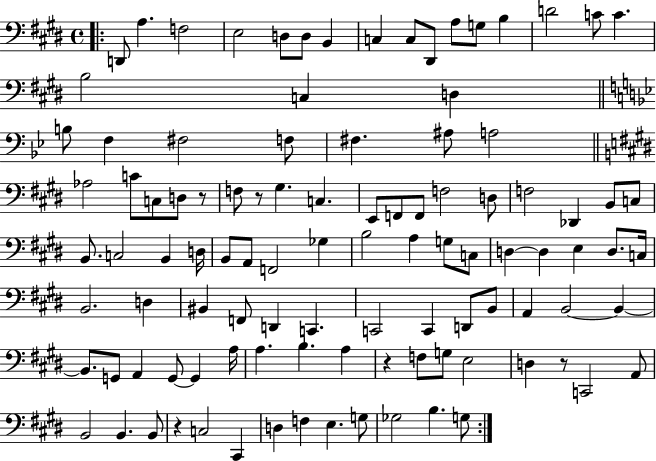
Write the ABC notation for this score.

X:1
T:
M:C
L:1/8
K:E clef=bass
|: =D,, A,3 =F,4 | E,4 =D, =D, B,,2 | =C,2 =C, D,, A, =G, B,2 | =D4 =C =C3 |
B,4 =C,2 =D,2 ||
K:Gm clef=bass
=B, F,2 ^F,4 =F, | ^F,3 ^A, =A,4 ||
K:E clef=bass
_A,4 =C =C, =D, z | =F, z G,3 =C,3 | E,, =F,, =F,, =F,4 =D, | =F,4 _D,,2 B,, =C, |
B,,3/2 =C,4 B,,2 =D,/2 | B,, A,, =F,,4 _G,2 | B,4 A,2 =G, =C, | =D,2- =D,2 E,2 =D,3/2 =C,/2 |
B,,6 =D,2 | ^B,,2 =F,, =D,,2 =C,,3 | =C,,4 =C,,2 =D,, B,, | A,,2 B,,4- B,,2- |
B,,3/2 =G,, A,,2 =G,,- =G,,2 A,/2 | A,3 B,3 A,2 | z2 =F, =G, E,4 | =D,2 z =C,,4 A,, |
B,,4 B,,3 B,, | z2 =C,4 ^C,,2 | =D,2 =F,2 E,3 =G, | _G,4 B,3 =G, :|